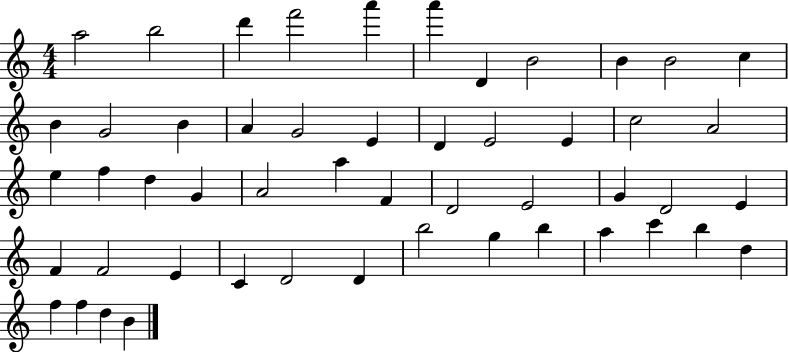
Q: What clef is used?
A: treble